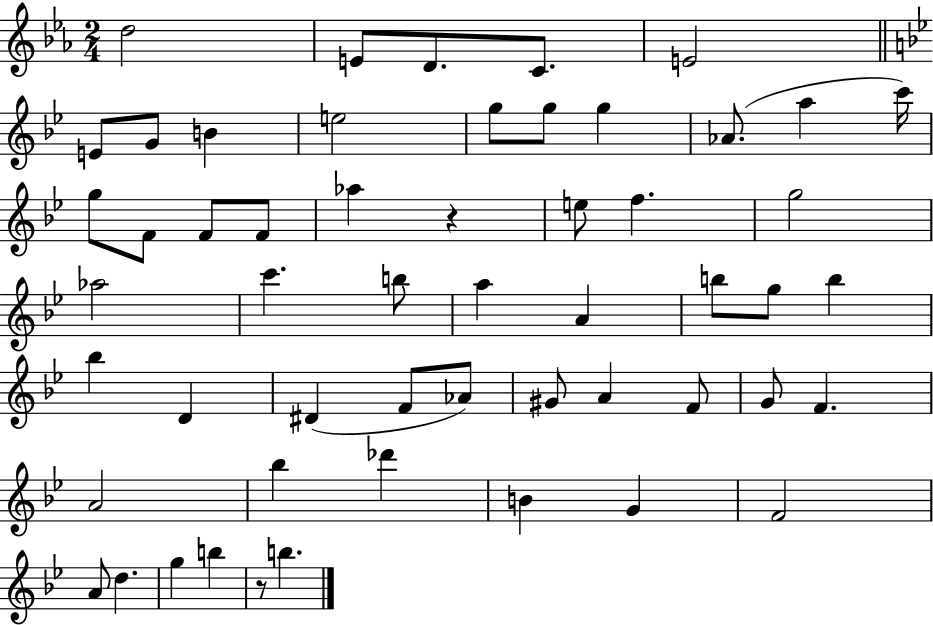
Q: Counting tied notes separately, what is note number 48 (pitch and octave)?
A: A4